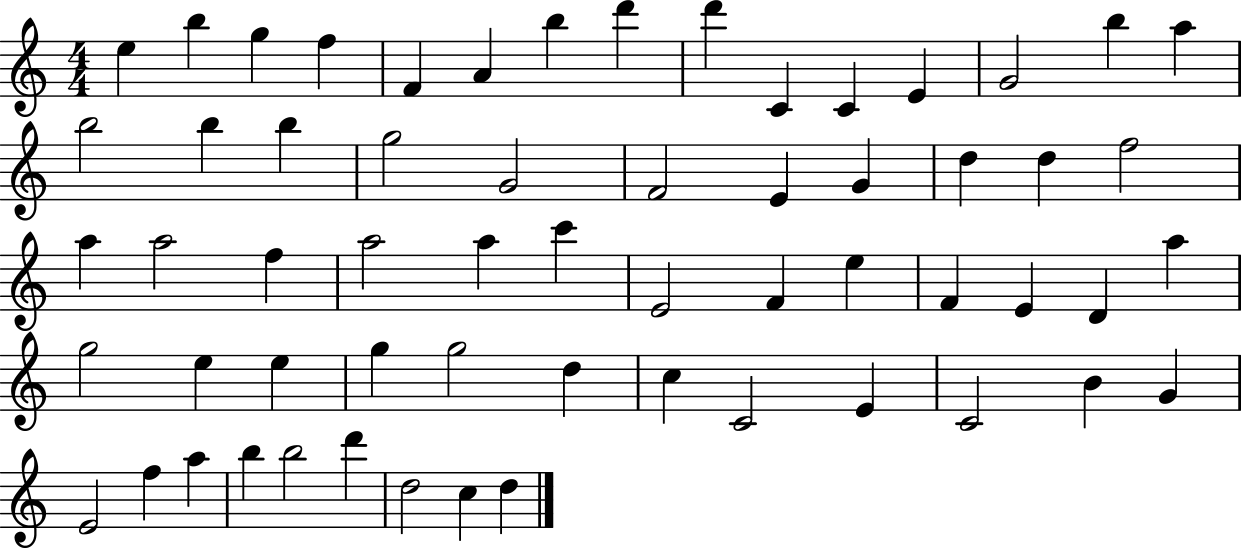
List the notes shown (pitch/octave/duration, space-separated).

E5/q B5/q G5/q F5/q F4/q A4/q B5/q D6/q D6/q C4/q C4/q E4/q G4/h B5/q A5/q B5/h B5/q B5/q G5/h G4/h F4/h E4/q G4/q D5/q D5/q F5/h A5/q A5/h F5/q A5/h A5/q C6/q E4/h F4/q E5/q F4/q E4/q D4/q A5/q G5/h E5/q E5/q G5/q G5/h D5/q C5/q C4/h E4/q C4/h B4/q G4/q E4/h F5/q A5/q B5/q B5/h D6/q D5/h C5/q D5/q